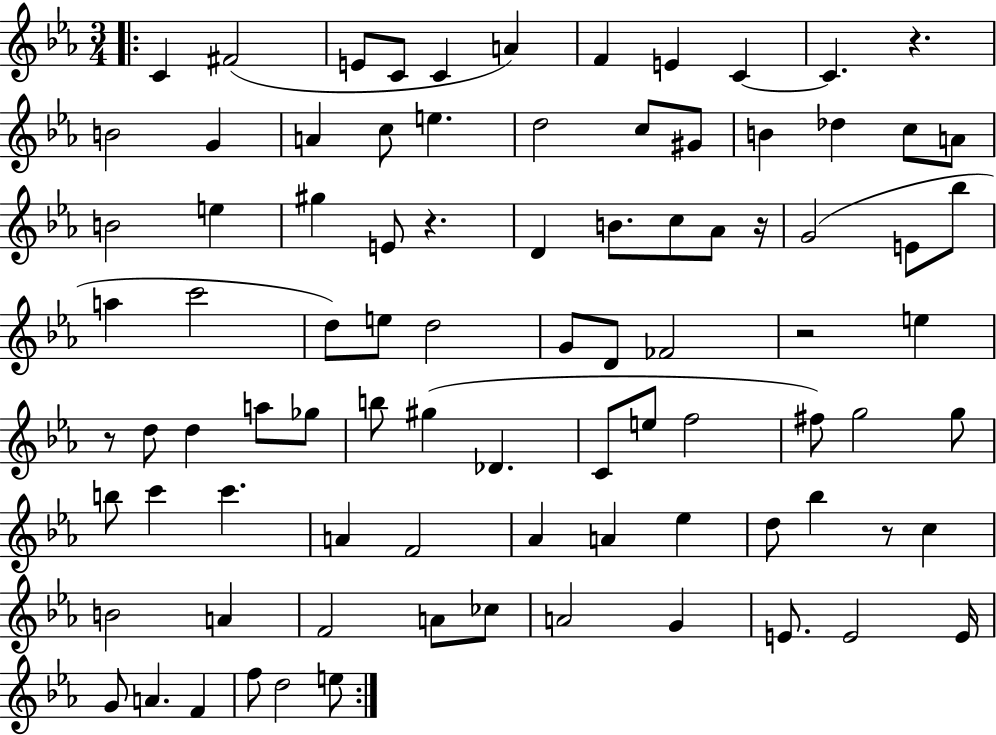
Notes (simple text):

C4/q F#4/h E4/e C4/e C4/q A4/q F4/q E4/q C4/q C4/q. R/q. B4/h G4/q A4/q C5/e E5/q. D5/h C5/e G#4/e B4/q Db5/q C5/e A4/e B4/h E5/q G#5/q E4/e R/q. D4/q B4/e. C5/e Ab4/e R/s G4/h E4/e Bb5/e A5/q C6/h D5/e E5/e D5/h G4/e D4/e Fb4/h R/h E5/q R/e D5/e D5/q A5/e Gb5/e B5/e G#5/q Db4/q. C4/e E5/e F5/h F#5/e G5/h G5/e B5/e C6/q C6/q. A4/q F4/h Ab4/q A4/q Eb5/q D5/e Bb5/q R/e C5/q B4/h A4/q F4/h A4/e Cb5/e A4/h G4/q E4/e. E4/h E4/s G4/e A4/q. F4/q F5/e D5/h E5/e